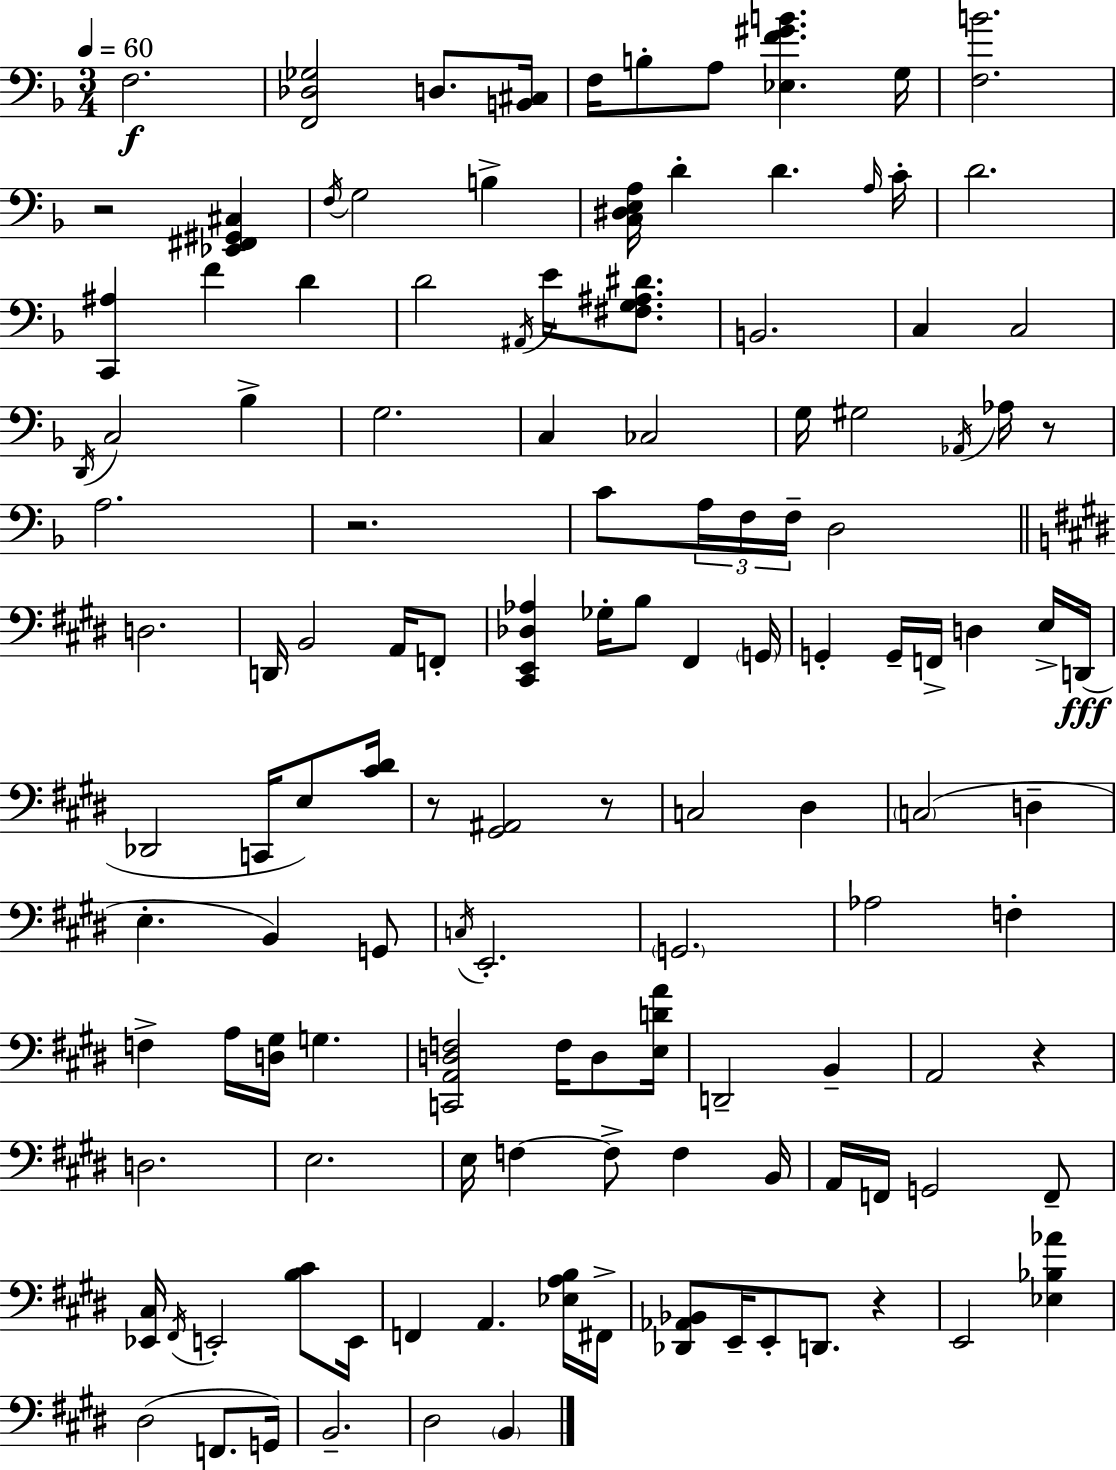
{
  \clef bass
  \numericTimeSignature
  \time 3/4
  \key d \minor
  \tempo 4 = 60
  f2.\f | <f, des ges>2 d8. <b, cis>16 | f16 b8-. a8 <ees f' gis' b'>4. g16 | <f b'>2. | \break r2 <ees, fis, gis, cis>4 | \acciaccatura { f16 } g2 b4-> | <c dis e a>16 d'4-. d'4. \grace { a16 } c'16-. | d'2. | \break <c, ais>4 f'4 d'4 | d'2 \acciaccatura { ais,16 } e'16 <fis g ais dis'>8. | b,2. | c4 c2 | \break \acciaccatura { d,16 } c2 bes4-> | g2. | c4 ces2 | g16 gis2 \acciaccatura { aes,16 } aes16 r8 | \break a2. | r2. | c'8 \tuplet 3/2 { a16 f16 f16-- } d2 | \bar "||" \break \key e \major d2. | d,16 b,2 a,16 f,8-. | <cis, e, des aes>4 ges16-. b8 fis,4 \parenthesize g,16 | g,4-. g,16-- f,16-> d4 e16-> d,16(\fff | \break des,2 c,16 e8) <cis' dis'>16 | r8 <gis, ais,>2 r8 | c2 dis4 | \parenthesize c2( d4-- | \break e4.-. b,4) g,8 | \acciaccatura { c16 } e,2.-. | \parenthesize g,2. | aes2 f4-. | \break f4-> a16 <d gis>16 g4. | <c, a, d f>2 f16 d8 <e d' a'>16 | d,2-- b,4-- | a,2 r4 | \break d2. | e2. | e16 f4~ f8-> f4 b,16 | a,16 f,16 g,2 f,8-- | \break <ees, cis>16 \acciaccatura { fis,16 } e,2-. <b cis'>8 e,16 | f,4 a,4. <ees a b>16 fis,16-> | <des, aes, bes,>8 e,16-- e,8-. d,8. r4 | e,2 <ees bes aes'>4 | \break dis2( f,8. g,16) | b,2.-- | dis2 \parenthesize b,4 | \bar "|."
}